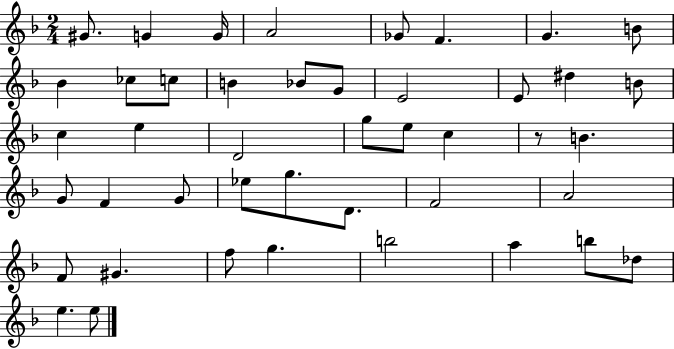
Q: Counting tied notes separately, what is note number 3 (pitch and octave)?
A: G4